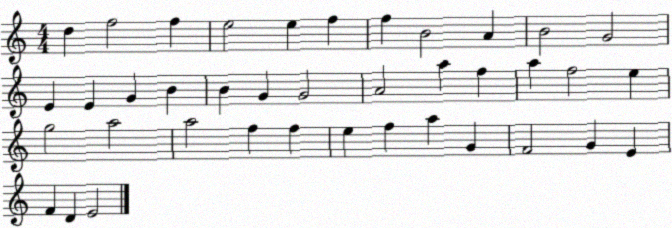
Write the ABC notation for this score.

X:1
T:
M:4/4
L:1/8
K:C
d2 f4 f2 | e4 e2 f2 | f2 B4 A2 | B4 G4 |
E2 E2 G2 B2 | B2 G2 G4 | A4 a2 f2 | a2 f4 e2 |
g4 a4 | a4 f2 f2 | e2 f2 a2 G2 | F4 G2 E2 |
F2 D2 E4 |]